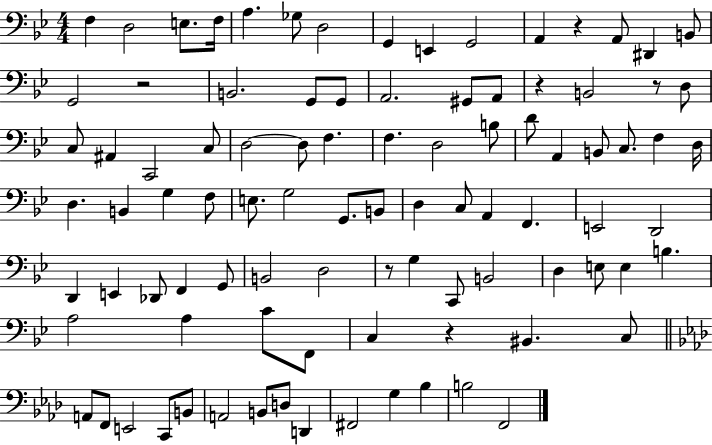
F3/q D3/h E3/e. F3/s A3/q. Gb3/e D3/h G2/q E2/q G2/h A2/q R/q A2/e D#2/q B2/e G2/h R/h B2/h. G2/e G2/e A2/h. G#2/e A2/e R/q B2/h R/e D3/e C3/e A#2/q C2/h C3/e D3/h D3/e F3/q. F3/q. D3/h B3/e D4/e A2/q B2/e C3/e. F3/q D3/s D3/q. B2/q G3/q F3/e E3/e. G3/h G2/e. B2/e D3/q C3/e A2/q F2/q. E2/h D2/h D2/q E2/q Db2/e F2/q G2/e B2/h D3/h R/e G3/q C2/e B2/h D3/q E3/e E3/q B3/q. A3/h A3/q C4/e F2/e C3/q R/q B#2/q. C3/e A2/e F2/e E2/h C2/e B2/e A2/h B2/e D3/e D2/q F#2/h G3/q Bb3/q B3/h F2/h